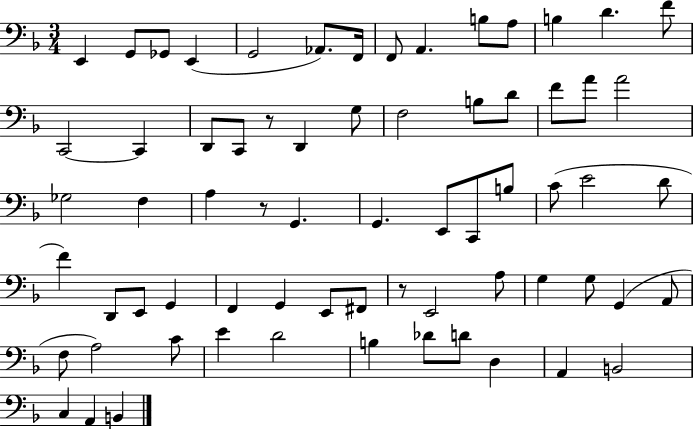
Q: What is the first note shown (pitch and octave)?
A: E2